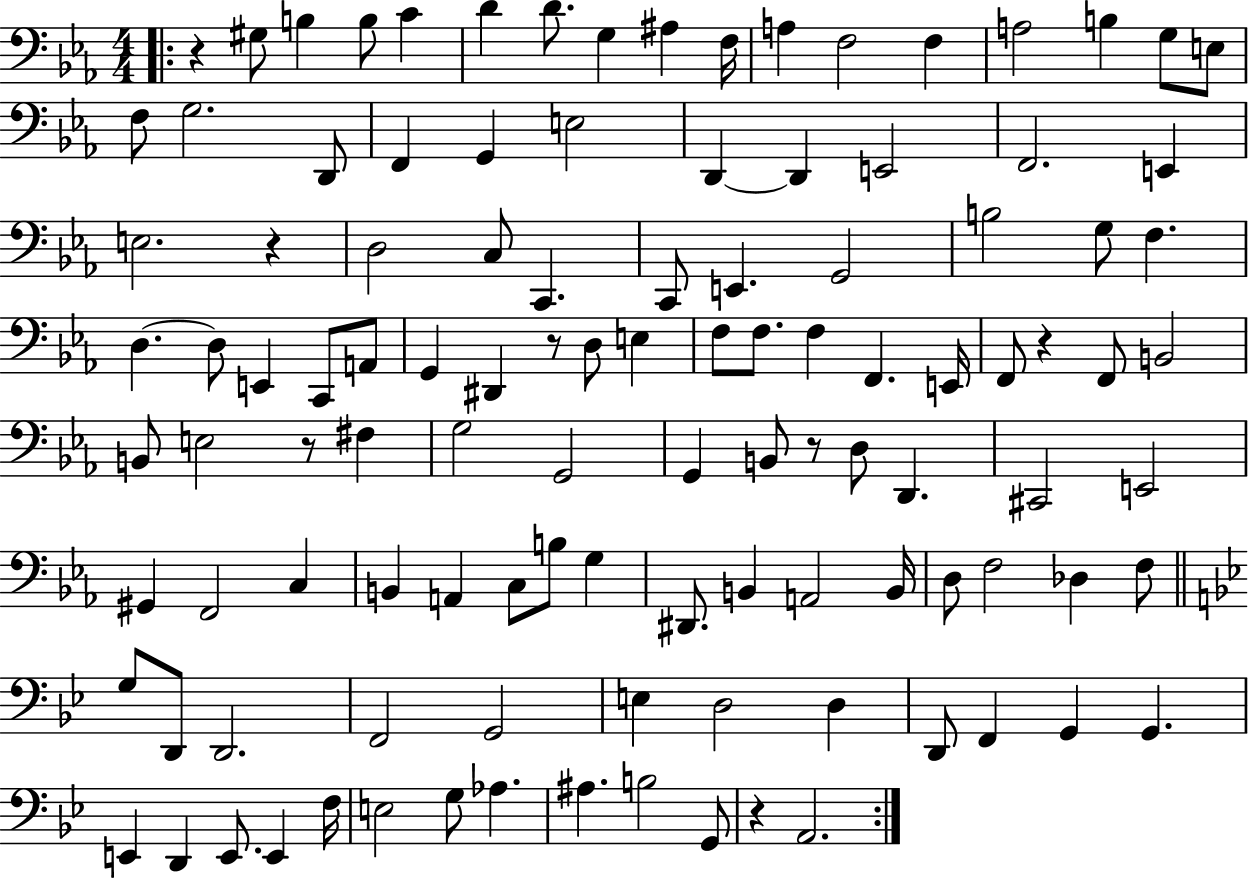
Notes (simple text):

R/q G#3/e B3/q B3/e C4/q D4/q D4/e. G3/q A#3/q F3/s A3/q F3/h F3/q A3/h B3/q G3/e E3/e F3/e G3/h. D2/e F2/q G2/q E3/h D2/q D2/q E2/h F2/h. E2/q E3/h. R/q D3/h C3/e C2/q. C2/e E2/q. G2/h B3/h G3/e F3/q. D3/q. D3/e E2/q C2/e A2/e G2/q D#2/q R/e D3/e E3/q F3/e F3/e. F3/q F2/q. E2/s F2/e R/q F2/e B2/h B2/e E3/h R/e F#3/q G3/h G2/h G2/q B2/e R/e D3/e D2/q. C#2/h E2/h G#2/q F2/h C3/q B2/q A2/q C3/e B3/e G3/q D#2/e. B2/q A2/h B2/s D3/e F3/h Db3/q F3/e G3/e D2/e D2/h. F2/h G2/h E3/q D3/h D3/q D2/e F2/q G2/q G2/q. E2/q D2/q E2/e. E2/q F3/s E3/h G3/e Ab3/q. A#3/q. B3/h G2/e R/q A2/h.